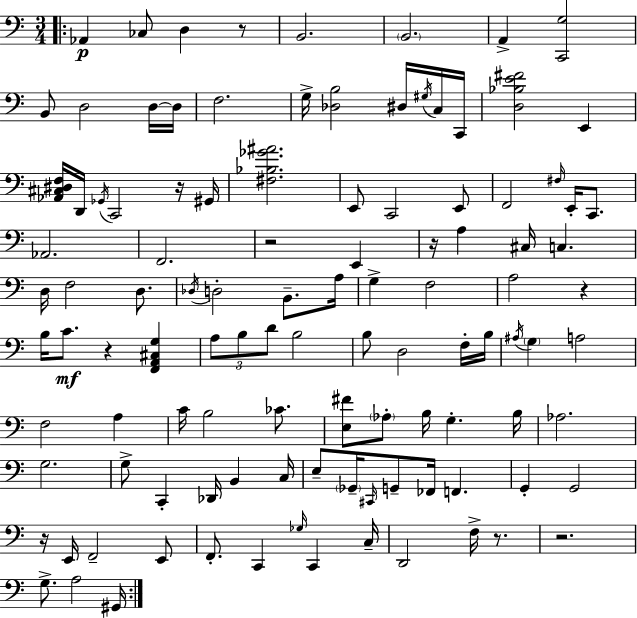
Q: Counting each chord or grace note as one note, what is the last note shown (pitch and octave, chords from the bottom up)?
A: G#2